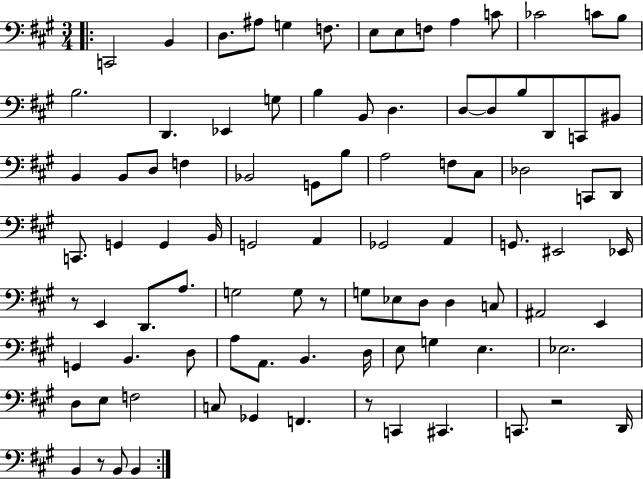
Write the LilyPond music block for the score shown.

{
  \clef bass
  \numericTimeSignature
  \time 3/4
  \key a \major
  \repeat volta 2 { \bar ".|:" c,2 b,4 | d8. ais8 g4 f8. | e8 e8 f8 a4 c'8 | ces'2 c'8 b8 | \break b2. | d,4. ees,4 g8 | b4 b,8 d4. | d8~ d8 b8 d,8 c,8 bis,8 | \break b,4 b,8 d8 f4 | bes,2 g,8 b8 | a2 f8 cis8 | des2 c,8 d,8 | \break c,8. g,4 g,4 b,16 | g,2 a,4 | ges,2 a,4 | g,8. eis,2 ees,16 | \break r8 e,4 d,8. a8. | g2 g8 r8 | g8 ees8 d8 d4 c8 | ais,2 e,4 | \break g,4 b,4. d8 | a8 a,8. b,4. d16 | e8 g4 e4. | ees2. | \break d8 e8 f2 | c8 ges,4 f,4. | r8 c,4 cis,4. | c,8. r2 d,16 | \break b,4 r8 b,8 b,4 | }
}